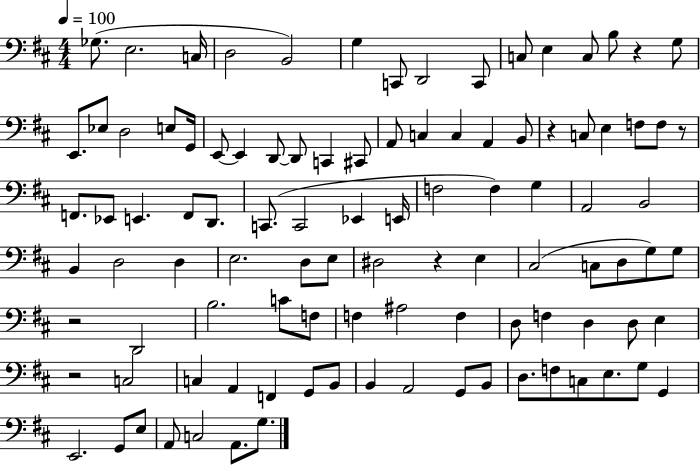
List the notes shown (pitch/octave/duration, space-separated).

Gb3/e. E3/h. C3/s D3/h B2/h G3/q C2/e D2/h C2/e C3/e E3/q C3/e B3/e R/q G3/e E2/e. Eb3/e D3/h E3/e G2/s E2/e E2/q D2/e D2/e C2/q C#2/e A2/e C3/q C3/q A2/q B2/e R/q C3/e E3/q F3/e F3/e R/e F2/e. Eb2/e E2/q. F2/e D2/e. C2/e. C2/h Eb2/q E2/s F3/h F3/q G3/q A2/h B2/h B2/q D3/h D3/q E3/h. D3/e E3/e D#3/h R/q E3/q C#3/h C3/e D3/e G3/e G3/e R/h D2/h B3/h. C4/e F3/e F3/q A#3/h F3/q D3/e F3/q D3/q D3/e E3/q R/h C3/h C3/q A2/q F2/q G2/e B2/e B2/q A2/h G2/e B2/e D3/e. F3/e C3/e E3/e. G3/e G2/q E2/h. G2/e E3/e A2/e C3/h A2/e. G3/e.